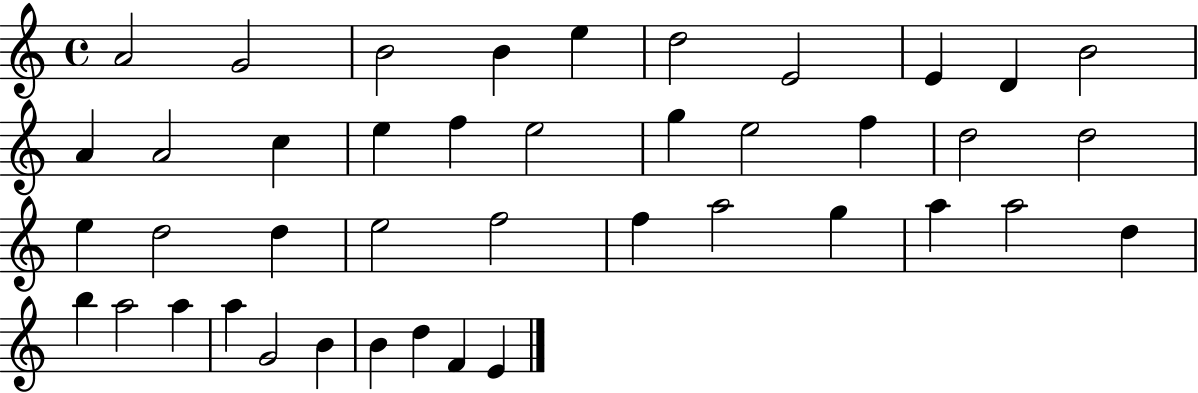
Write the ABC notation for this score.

X:1
T:
M:C
L:1/8
K:C
A4 G4 | B4 B2 e2 | d4 E4 | E2 D2 B4 |
A2 A4 c2 | e2 f2 e4 | g2 e4 f2 | d4 d4 |
e2 d4 d2 | e4 f4 | f2 a4 g2 | a2 a4 d2 |
b2 a4 a2 | a2 G4 B2 | B2 d2 F2 E2 |]